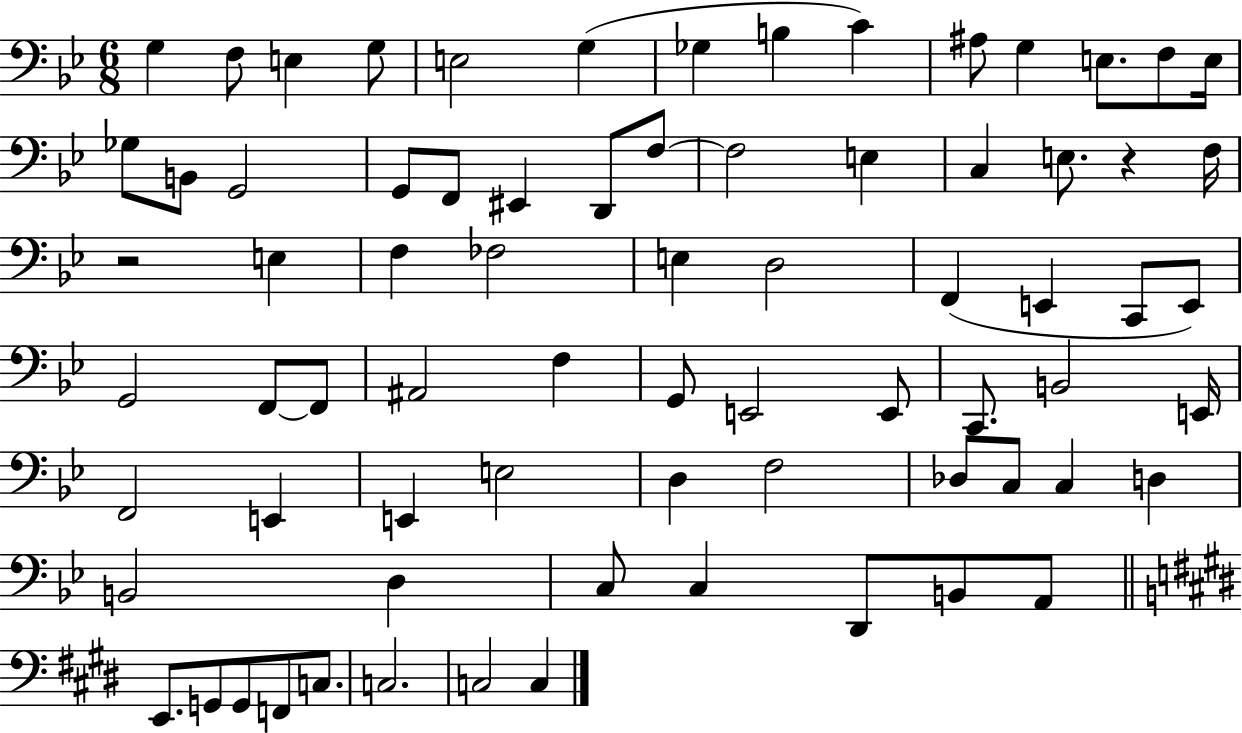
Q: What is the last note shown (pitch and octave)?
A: C3